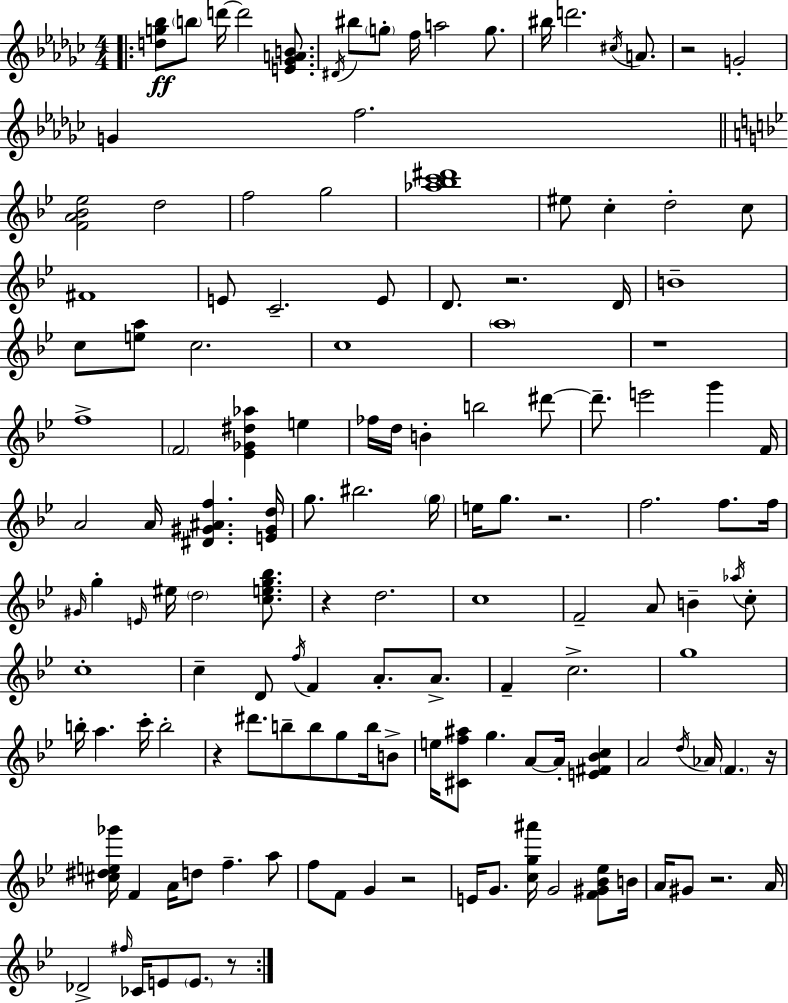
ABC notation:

X:1
T:
M:4/4
L:1/8
K:Ebm
|: !ff![=d=gb] =b =d'/2- =d'4 [=E_G=A=B]3/2 | {/^D/2} ^b .=g f/2 =a4 =g3/2 | ^b/2 =d'6 {/^c/2} =A3/2 | z4 .=G4 |
=G2 f6 ||
K:Bb
[FABe]4 d4 | f4 g4 | [_abc'^d']8 | ^e .c2 .d4 c |
^F8 | =E !tenuto!C6 =E | D3/2 z6 D/2 | !tenuto!=B8 |
c [=ea] c6 | c8 | a8 | z8 |
!accent!f8 | F4 [E_G^d_a]2 =e2 | _f/2 d/2 .=B2 =b4 ^d'- | !tenuto!^d'3/2 =e'4 g'2 F/2 |
A4 A/2 [^D^G^Af]3 [=E^G=d]/2 | g3/2 ^b6 g/2 | =e/2 g3/2 z6 | f6 f3/2 f/2 |
{^G/2} .=g2 {=E/2} ^e/2 d4 [c=e=gb]3/2 | z2 d6 | c8 | !tenuto!F4 A !tenuto!=B2 {/_a/2} .c |
.c8 | !tenuto!c2 D {/f/2} F2 .A3/2 !accent!A3/2 | !tenuto!F2 !accent!c6 | g8 |
.=b/2 a3 .c'/2 .=b4 | z2 ^d'3/2 !tenuto!=b =b g =b/2 !accent!=B | =e/2 [^Cf^a] g3 =A- .=A/2 [=E^FB=c]2 | A4 {/d/2} _A/2 F3 z/2 |
[^c^d=e_g']/2 F2 A/2 =d !tenuto!f3 a | f F G2 z4 | =E/2 G3/2 [cg^a']/2 G4 [F^GB_e] =B/2 | A/2 ^G z6 A/2 |
!accent!_D4 {^f/2} _C/2 =E =E3/2 z :|